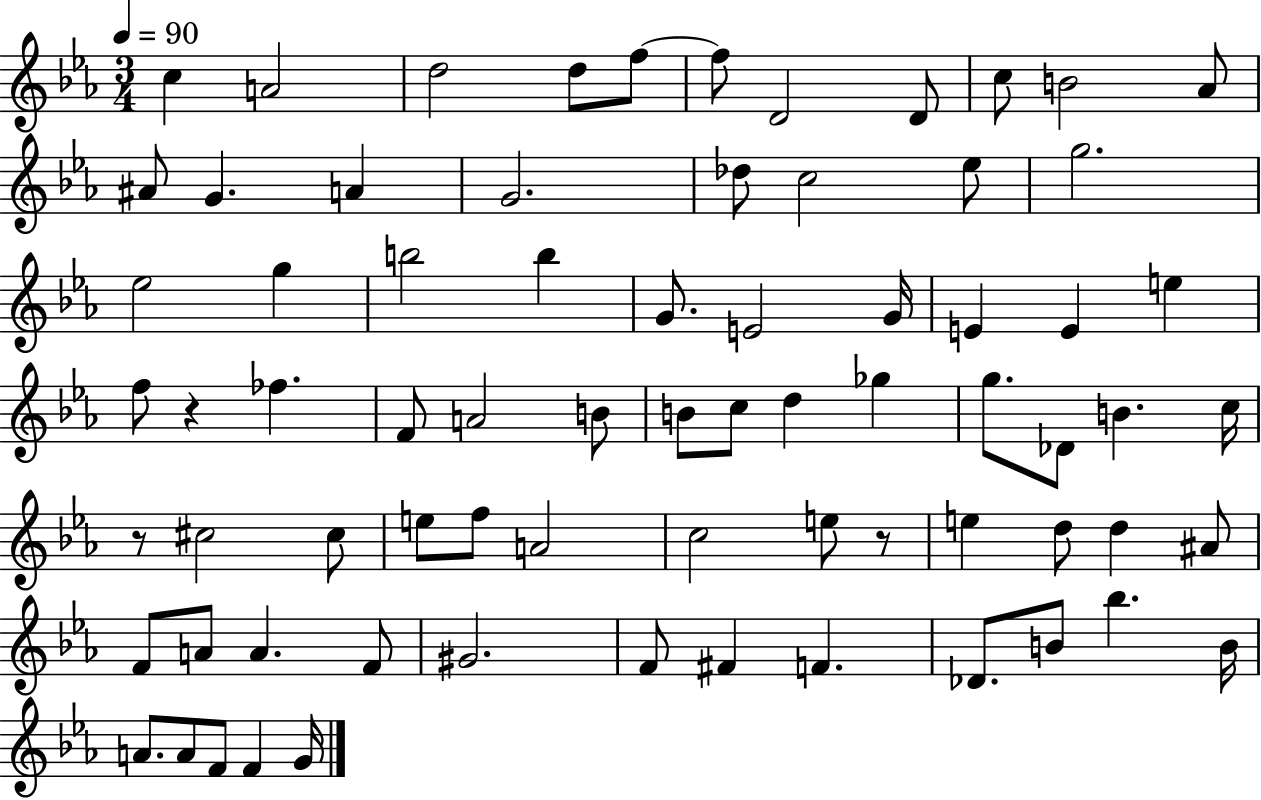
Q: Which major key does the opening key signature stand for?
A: Eb major